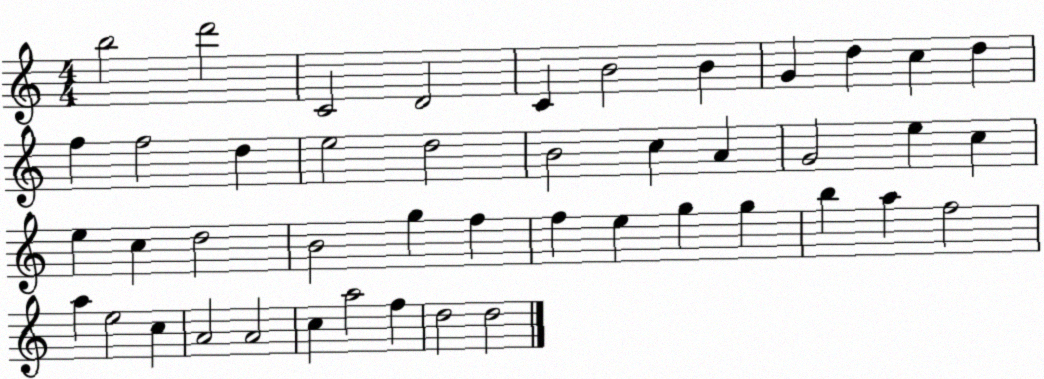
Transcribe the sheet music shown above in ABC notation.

X:1
T:
M:4/4
L:1/8
K:C
b4 d'4 | C4 D4 | C2 B4 B2 | G2 d2 c2 d2 |
f2 f4 d2 | e4 d4 | B4 c2 A2 | G4 e2 c2 |
e2 c2 d4 | B4 g2 f2 | f2 e2 g2 g2 | b2 a2 f4 |
a2 e4 c2 | A4 A4 | c2 a4 f2 | d4 d4 |]